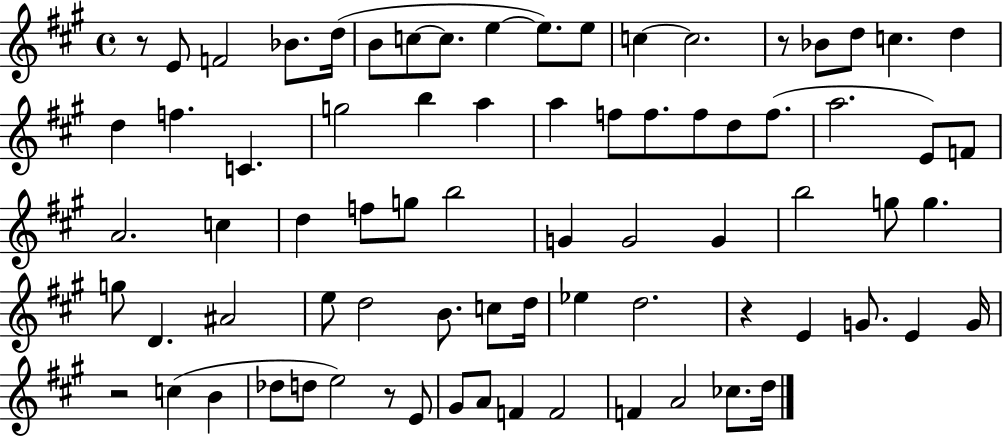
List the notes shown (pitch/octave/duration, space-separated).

R/e E4/e F4/h Bb4/e. D5/s B4/e C5/e C5/e. E5/q E5/e. E5/e C5/q C5/h. R/e Bb4/e D5/e C5/q. D5/q D5/q F5/q. C4/q. G5/h B5/q A5/q A5/q F5/e F5/e. F5/e D5/e F5/e. A5/h. E4/e F4/e A4/h. C5/q D5/q F5/e G5/e B5/h G4/q G4/h G4/q B5/h G5/e G5/q. G5/e D4/q. A#4/h E5/e D5/h B4/e. C5/e D5/s Eb5/q D5/h. R/q E4/q G4/e. E4/q G4/s R/h C5/q B4/q Db5/e D5/e E5/h R/e E4/e G#4/e A4/e F4/q F4/h F4/q A4/h Cb5/e. D5/s